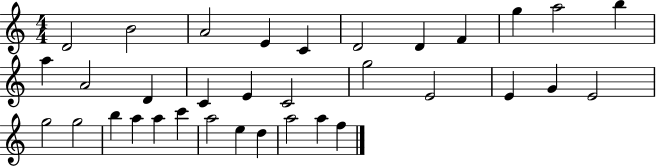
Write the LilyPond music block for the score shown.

{
  \clef treble
  \numericTimeSignature
  \time 4/4
  \key c \major
  d'2 b'2 | a'2 e'4 c'4 | d'2 d'4 f'4 | g''4 a''2 b''4 | \break a''4 a'2 d'4 | c'4 e'4 c'2 | g''2 e'2 | e'4 g'4 e'2 | \break g''2 g''2 | b''4 a''4 a''4 c'''4 | a''2 e''4 d''4 | a''2 a''4 f''4 | \break \bar "|."
}